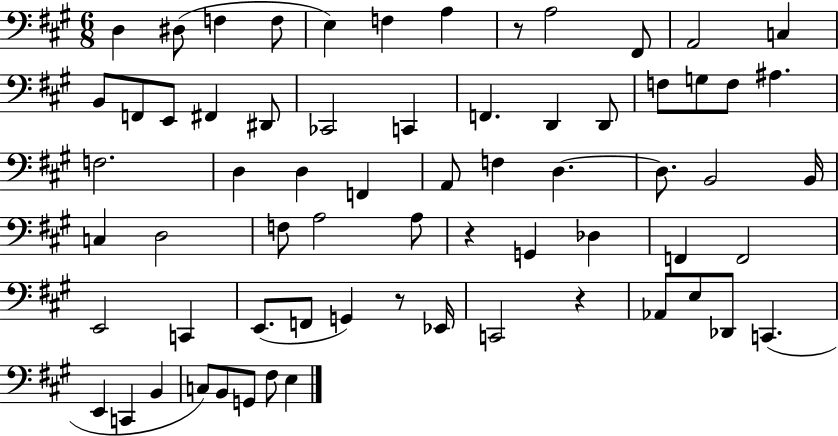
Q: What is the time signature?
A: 6/8